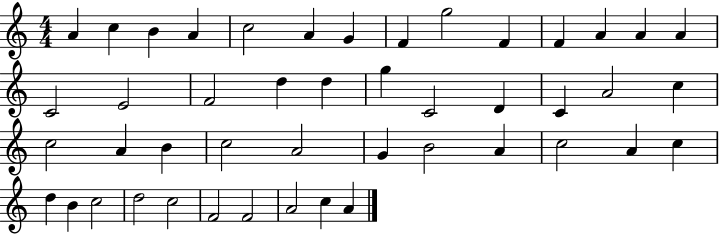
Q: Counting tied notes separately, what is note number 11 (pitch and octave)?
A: F4